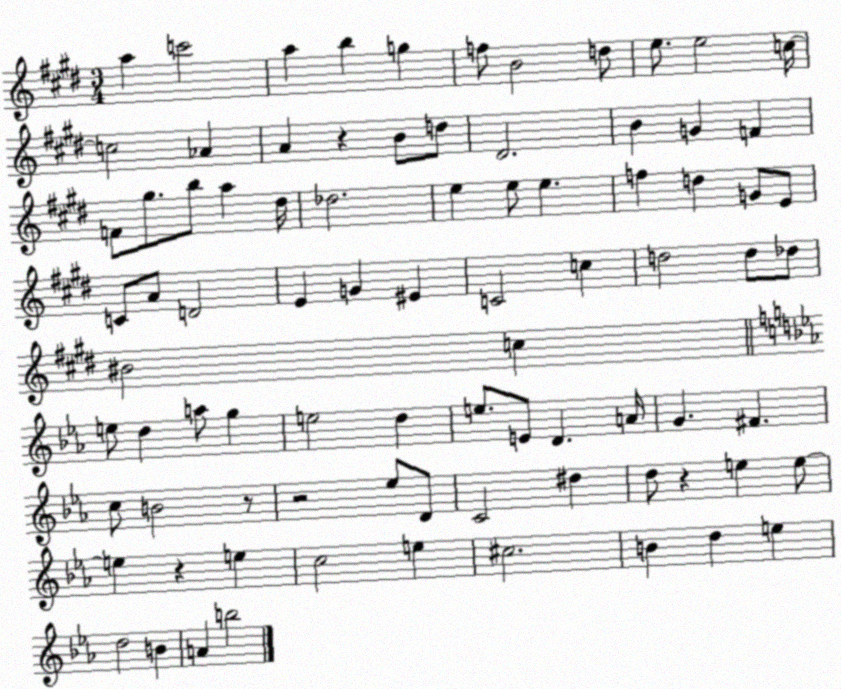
X:1
T:
M:3/4
L:1/8
K:E
a2 =c'4 | a2 b2 =g2 | =f B4 =d | e3/2 e4 =c/2- |
=c4 _A2 | A2 z2 B =d | D6 | B2 =G2 =F2 |
=F g3/2 b a2 d/2 | _d6 | e2 e e3 | =f2 =d2 =G E |
=C A =D4 | E2 =G2 ^E2 | =C4 =c2 | =d4 =d _d |
^B4 =c2 ||
K:Cm
=e d2 =a g2 | =e4 d2 | =e3/2 =E D3 =A/2 | G3 ^F3 |
c =B4 z | z4 e D | C4 ^d2 | d z2 =e2 =e- |
=e2 z2 =e2 | c4 =e2 | ^c6 | =B2 d2 =e2 |
d4 =B2 | =A2 =b4 |]